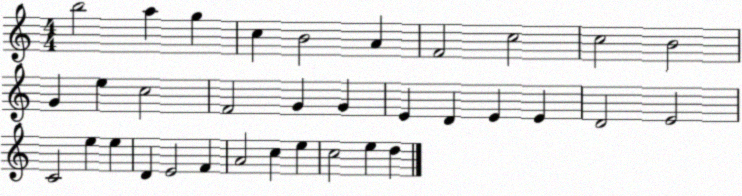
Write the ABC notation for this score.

X:1
T:
M:4/4
L:1/8
K:C
b4 a2 g2 | c2 B4 A2 | F4 c4 | c4 B4 |
G2 e2 c4 | F4 G2 G2 | E2 D2 E2 E2 | D4 E4 |
C4 e2 e2 | D2 E4 F2 | A4 c2 e2 | c4 e2 d2 |]